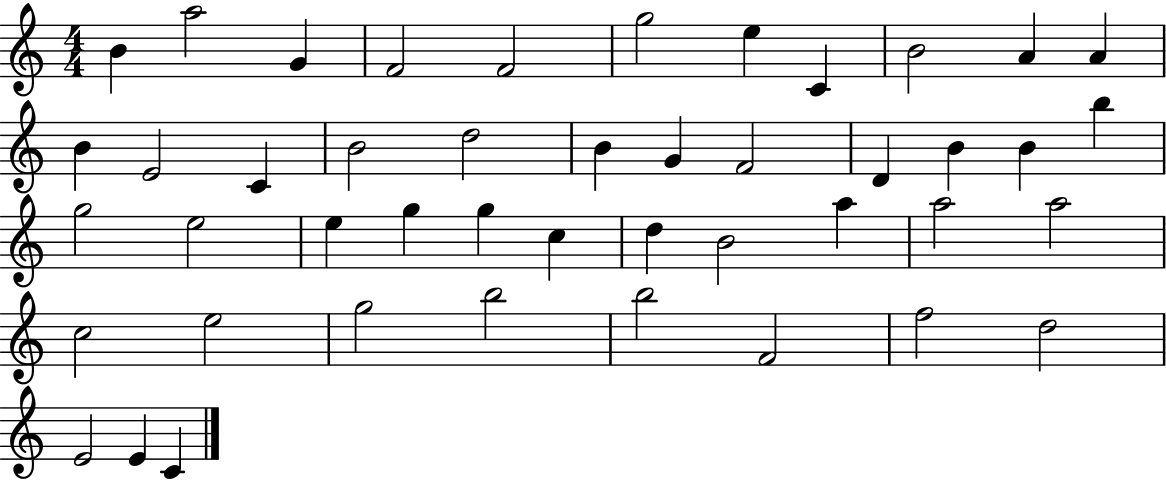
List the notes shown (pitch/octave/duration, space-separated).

B4/q A5/h G4/q F4/h F4/h G5/h E5/q C4/q B4/h A4/q A4/q B4/q E4/h C4/q B4/h D5/h B4/q G4/q F4/h D4/q B4/q B4/q B5/q G5/h E5/h E5/q G5/q G5/q C5/q D5/q B4/h A5/q A5/h A5/h C5/h E5/h G5/h B5/h B5/h F4/h F5/h D5/h E4/h E4/q C4/q